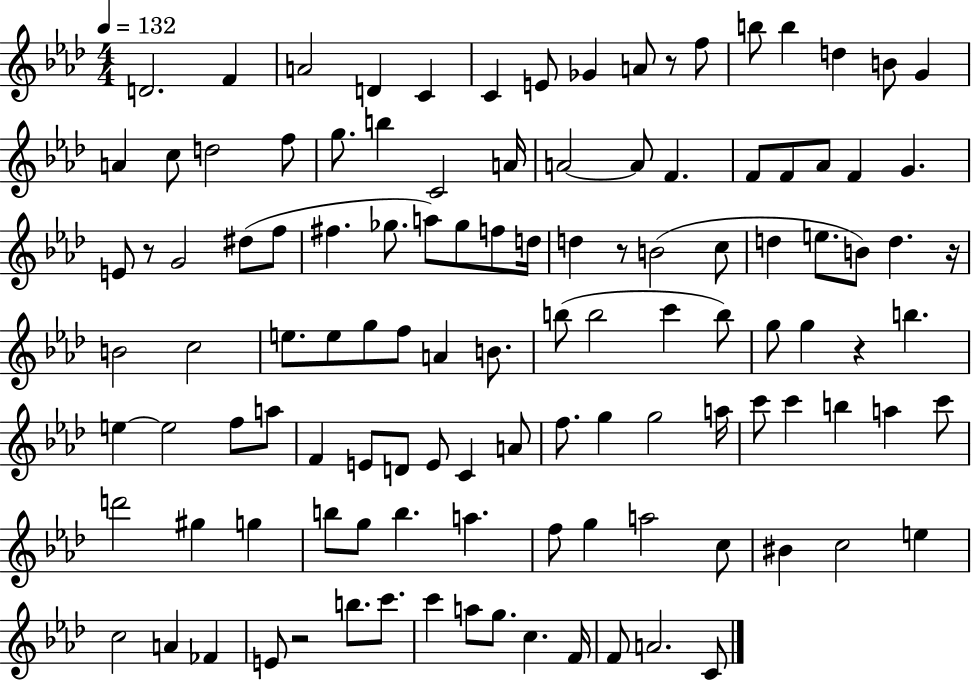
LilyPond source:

{
  \clef treble
  \numericTimeSignature
  \time 4/4
  \key aes \major
  \tempo 4 = 132
  d'2. f'4 | a'2 d'4 c'4 | c'4 e'8 ges'4 a'8 r8 f''8 | b''8 b''4 d''4 b'8 g'4 | \break a'4 c''8 d''2 f''8 | g''8. b''4 c'2 a'16 | a'2~ a'8 f'4. | f'8 f'8 aes'8 f'4 g'4. | \break e'8 r8 g'2 dis''8( f''8 | fis''4. ges''8. a''8) ges''8 f''8 d''16 | d''4 r8 b'2( c''8 | d''4 e''8. b'8) d''4. r16 | \break b'2 c''2 | e''8. e''8 g''8 f''8 a'4 b'8. | b''8( b''2 c'''4 b''8) | g''8 g''4 r4 b''4. | \break e''4~ e''2 f''8 a''8 | f'4 e'8 d'8 e'8 c'4 a'8 | f''8. g''4 g''2 a''16 | c'''8 c'''4 b''4 a''4 c'''8 | \break d'''2 gis''4 g''4 | b''8 g''8 b''4. a''4. | f''8 g''4 a''2 c''8 | bis'4 c''2 e''4 | \break c''2 a'4 fes'4 | e'8 r2 b''8. c'''8. | c'''4 a''8 g''8. c''4. f'16 | f'8 a'2. c'8 | \break \bar "|."
}